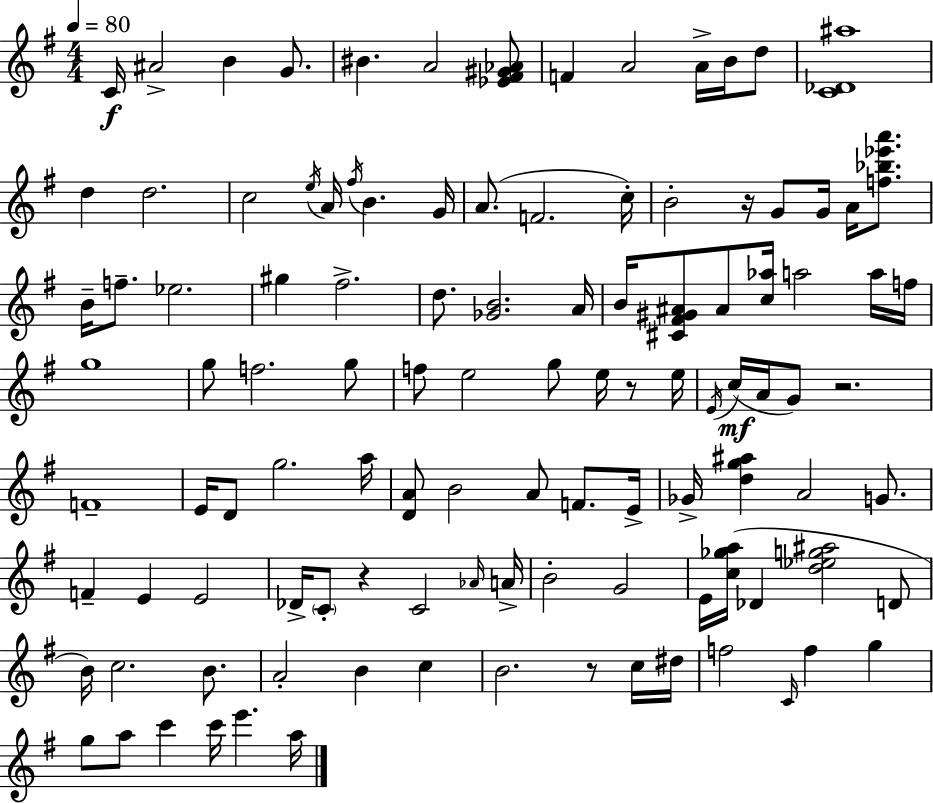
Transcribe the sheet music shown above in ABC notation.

X:1
T:
M:4/4
L:1/8
Q:1/4=80
K:G
!f!C/2 !accent!^A4 B2 G3/2 | ^B3 A4 [_EF^G_A] | =F2 A4 !accent!A/2 B/2 d | [C_D^a]8 |
d2 d6 | c4 {/e/2} A/2 {/f/2} B3 G/2 | (A3/2 =F6 .c/2) | .B4 z/2 G G/2 A/2 [=f_b_e'a']3/2 |
!tenuto!B/2 !tenuto!=f3/2 _e6 | ^g2 !accent!f6 | d3/2 [_GB]6 A/2 | B/2 [^CF^G^A] ^A [=c_a]/2 =a4 =a/2 =f/2 |
g8 | g =f6 g | =f e4 g e/2 z e/2 | {/E/2} (!mf!c/2 A/2 G) z6 |
!tenuto!=F8 | E/2 D g6 a/2 | [DA] B4 A =F3/2 !accent!E/2 | !accent!_G/2 [d=g^a]2 =A4 =G3/2 |
!tenuto!=F2 E2 E4 | !accent!_D/2 .C z2 C4 {_A/2} !accent!=A/2 | .B4 G4 | E/2 ([c_ga]/2 _D2 [=d_e=g^a]4 =D |
B/2) c6 B3/2 | .A4 B2 c2 | B6 z c/2 ^d/2 | =f4 {C/2} =f2 g2 |
g a c'2 c'/2 e'3 a/2 |]